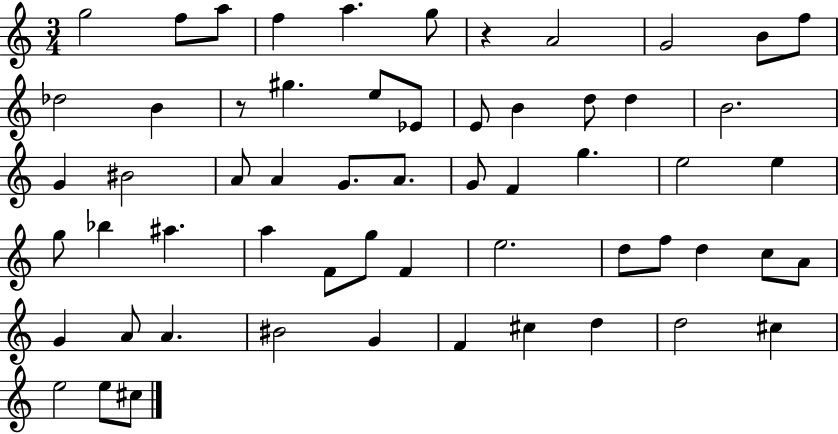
{
  \clef treble
  \numericTimeSignature
  \time 3/4
  \key c \major
  g''2 f''8 a''8 | f''4 a''4. g''8 | r4 a'2 | g'2 b'8 f''8 | \break des''2 b'4 | r8 gis''4. e''8 ees'8 | e'8 b'4 d''8 d''4 | b'2. | \break g'4 bis'2 | a'8 a'4 g'8. a'8. | g'8 f'4 g''4. | e''2 e''4 | \break g''8 bes''4 ais''4. | a''4 f'8 g''8 f'4 | e''2. | d''8 f''8 d''4 c''8 a'8 | \break g'4 a'8 a'4. | bis'2 g'4 | f'4 cis''4 d''4 | d''2 cis''4 | \break e''2 e''8 cis''8 | \bar "|."
}